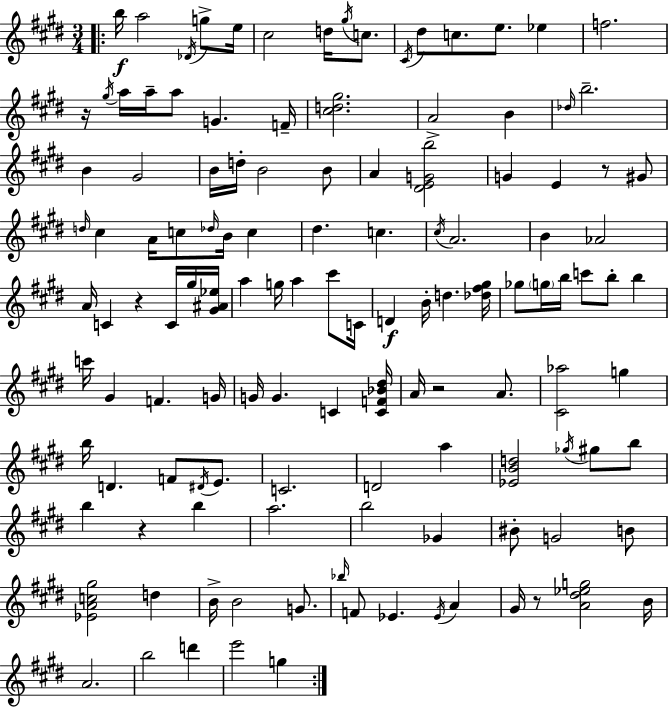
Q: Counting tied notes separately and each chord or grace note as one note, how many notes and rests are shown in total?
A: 126